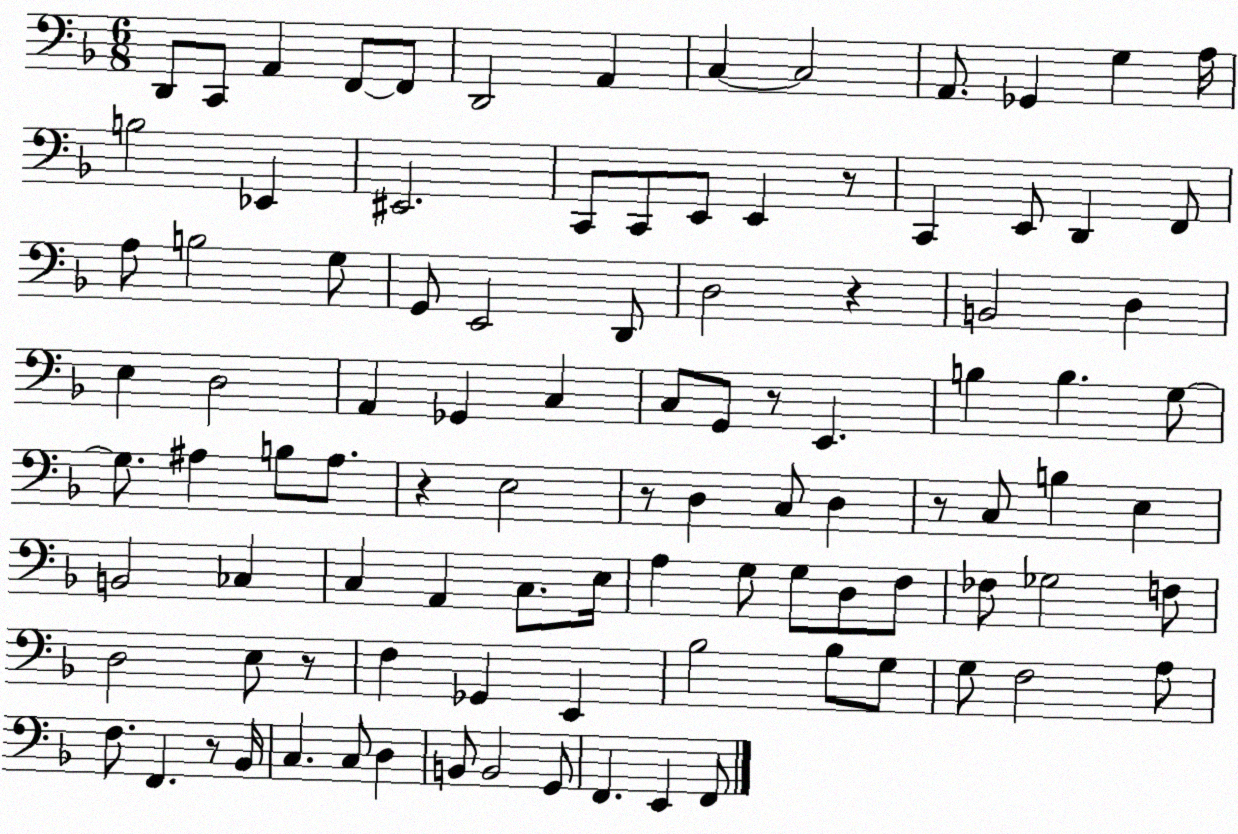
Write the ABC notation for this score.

X:1
T:
M:6/8
L:1/8
K:F clef=bass
D,, C,, A,,2 F,,- F,, | D,,4 A,,2 | C,2- C,4 | A,,3/2 _G,,2 =G,2 A,/2 |
=B,4 _E,,2 | ^E,,6 | C,, C,, E,, E,,2 z | C,,2 E,, D,,2 F,, |
A, =B,4 G, | G,, E,,4 D,, | D,4 z2 | =B,,4 D,2 |
E,2 D,4 | A,,2 _G,,2 C,2 | C, G,, z E,,3 | =B,2 =B,3 G,- |
G,3/2 ^A,2 =B, ^A,3/2 | z2 E,4 | z D,2 C, D,2 | z C, =B,2 E,2 |
=B,,4 _C,2 | C,2 A,,2 C,3/2 E,/2 | A,2 G, G, D, F, | _F, _G,4 =F, |
D,4 E, z | F,2 _G,,2 E,,2 | B,4 B, G, | G, F,4 A, |
F,3/2 F,,3 z B,,/2 | C,3 C, D,2 | =B,, =B,,4 G,, | F,,3 E,,2 F,, |]